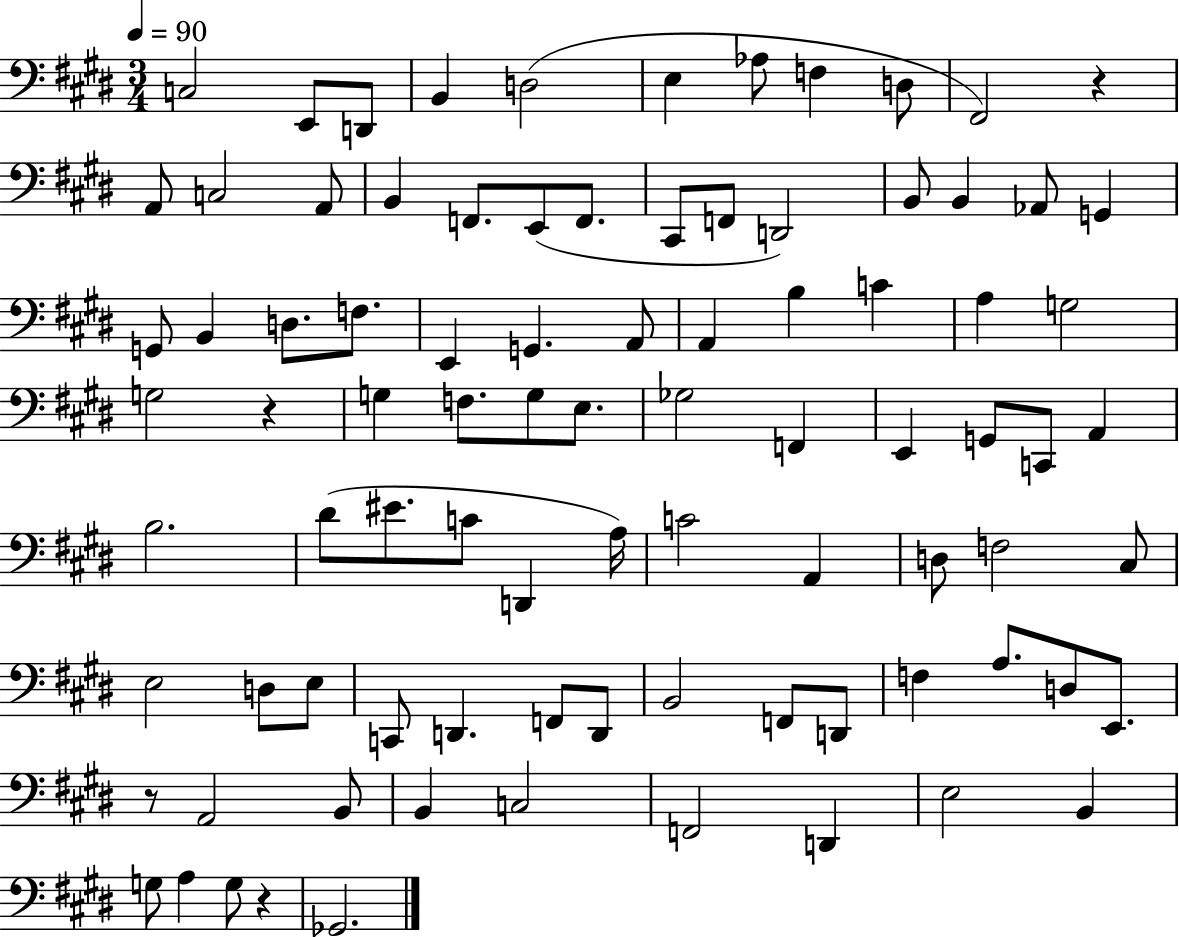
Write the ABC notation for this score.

X:1
T:
M:3/4
L:1/8
Q:1/4=90
K:E clef=bass
=C,4 E,, =D,, | B,,2 (=D,4 | E,2 _A, =F,2 =D, | F,,4) z2 |
A,, =C,4 A,, | B,,2 =F,,3/2 (E,, =F,,3/2 | C,, =F,, =D,,4) | B,, B,,2 _A,, =G,,2 |
=G,, B,,2 =D,3/2 =F,3/2 | E,,2 =G,,3 A,, | A,,2 B,2 =C2 | A,2 =G,4 |
=G,4 z2 | =G,2 =F,3/2 =G, E,3/2 | _G,4 =F,,2 | E,,2 =G,, =C,, A,,2 |
B,6 | (D ^E3/2 =C =D,,2 A,/2) | =C4 A,,2 | =D, =F,4 C, |
E,4 =D, E, | =C,, =D,,3 =F,, =D,, | B,,4 =F,, =D,, | =F,2 A,3/2 =D, E,,3/2 |
z A,,4 B,, | B,,2 =C,4 | =F,,4 =D,,2 | E,4 B,,2 |
=G, A,2 =G, z2 | _G,,6 |]